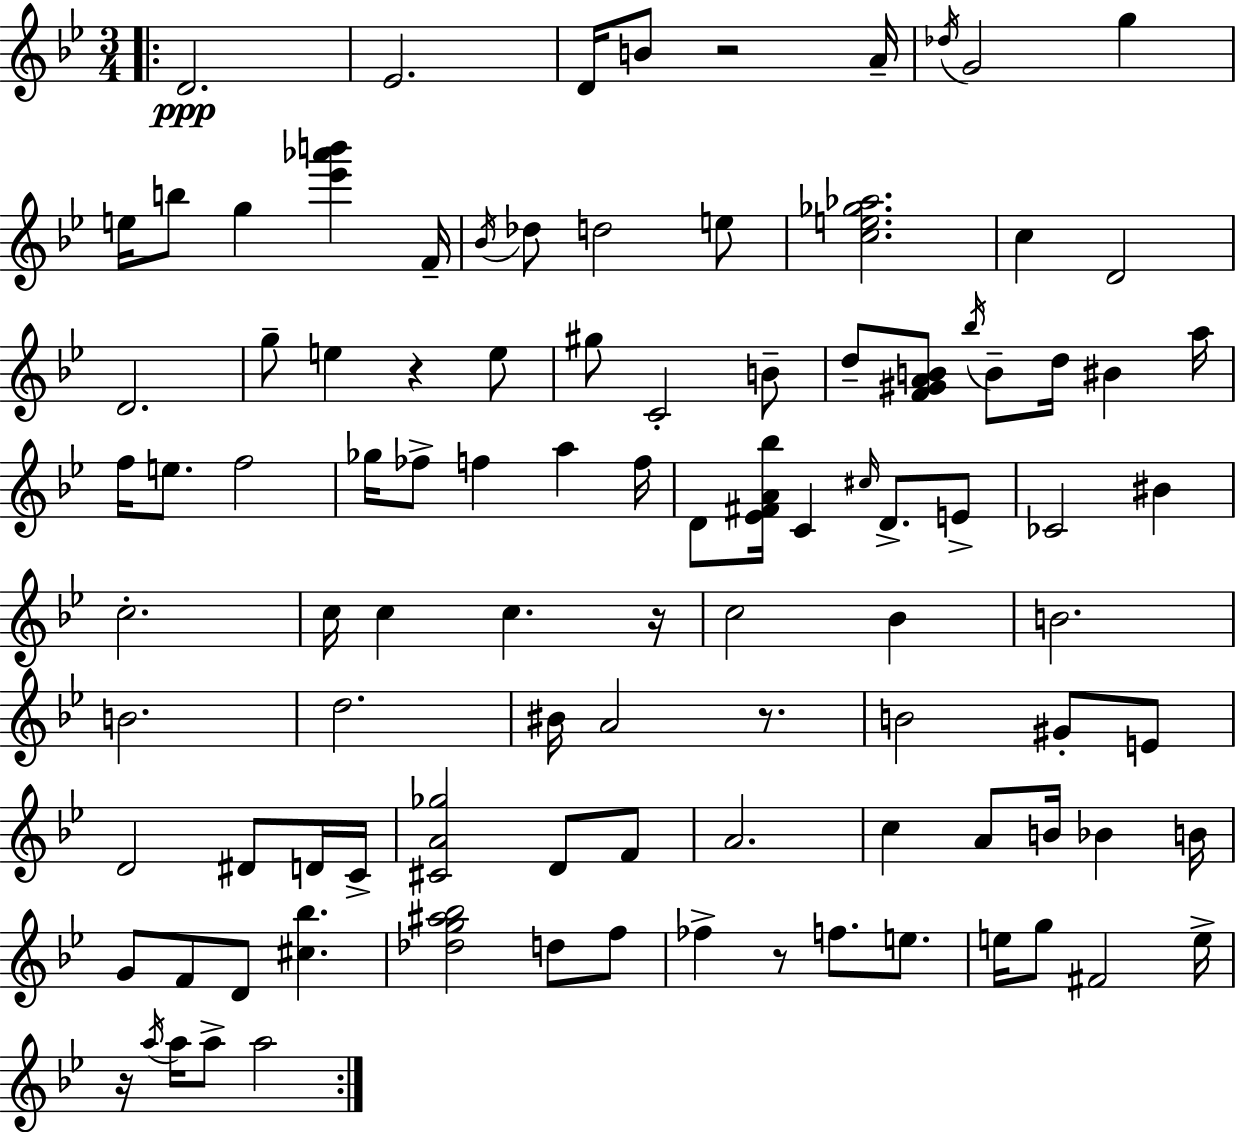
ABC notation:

X:1
T:
M:3/4
L:1/8
K:Bb
|: !ppp!D6 | E6 | D/2 =B z4 !tenuto!A/2 | {/_d/2} G4 g2 |
=e/2 =b g2 [_e'_a'=b']2 !tenuto!F/2 | {/B/2} _d =d4 =e | [c=e_g_a]6 | c2 D4 |
D6 | !tenuto!g =e2 z2 =e | ^g .C4 !tenuto!=B | !tenuto!d [F^GA=B] {/_b/2} !tenuto!=B d/2 ^B2 a/2 |
f/2 =e3/2 f4 | _g/2 !accent!_f =f2 a2 =f/2 | D [E^FAb]/2 C2 {^c/2} !accent!D3/2 !accent!=E | _C4 ^B2 |
.c6 | c/2 c2 c3 z/2 | c4 B2 | =B6 |
=B6 | d6 | ^B/2 A4 z3/2 | =B4 .^G =E |
D4 ^D =D/2 !accent!C/2 | [^CA_g]4 D F | A6 | c2 A =B/2 _B2 =B/2 |
G F D [^cb]3 | [_dg^ab]4 =d f | !accent!_f2 z =f3/2 =e3/2 | =e/2 g ^F4 !accent!=e/2 |
z/2 {/a/2} a/2 !accent!a a4 :|